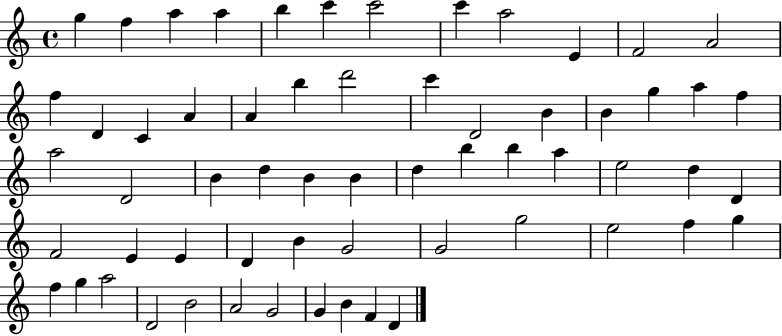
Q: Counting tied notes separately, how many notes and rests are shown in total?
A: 61